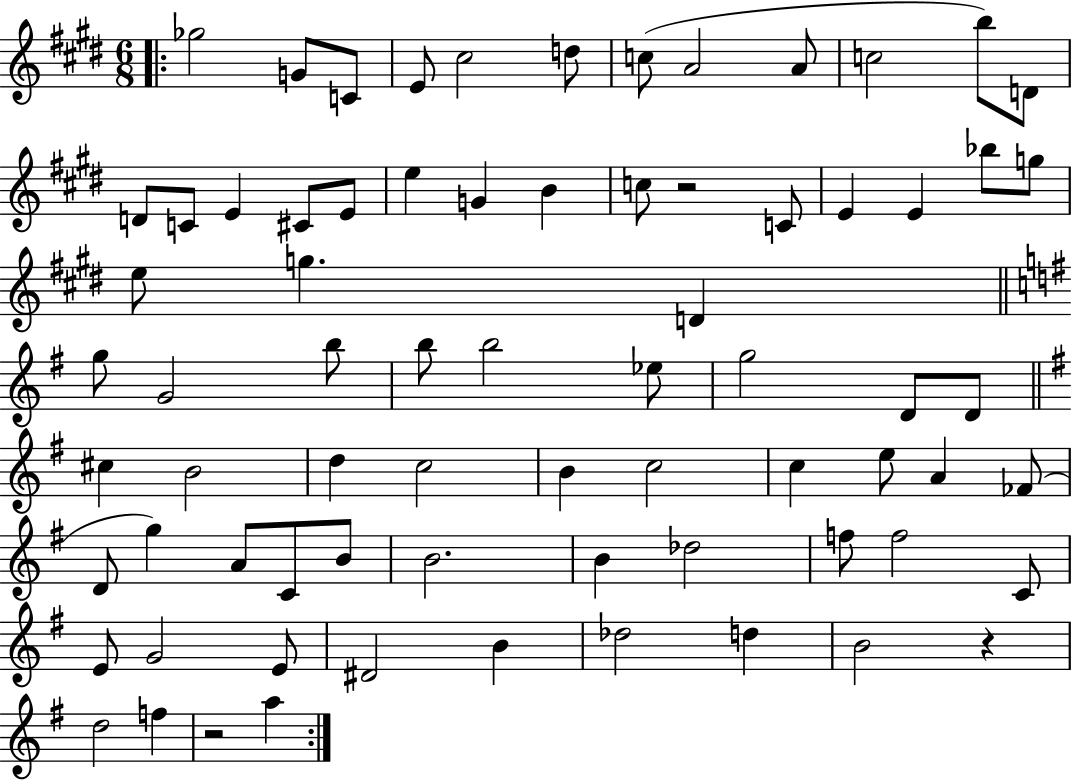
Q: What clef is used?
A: treble